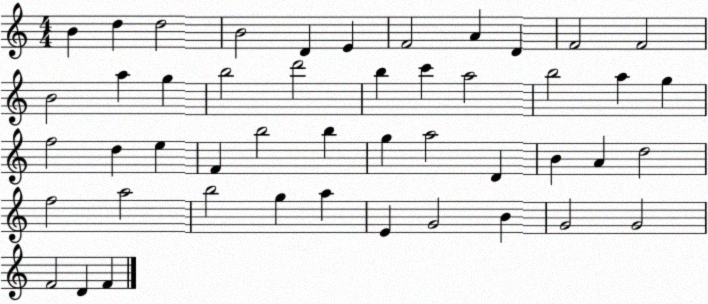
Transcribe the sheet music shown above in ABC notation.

X:1
T:
M:4/4
L:1/8
K:C
B2 d2 d4 | B4 D2 E2 | F4 A2 D2 | F4 F4 |
B4 a2 g2 | b4 d'4 | b2 c'2 a4 | b4 a2 g2 |
f4 d2 e2 | F2 b4 b2 | g2 a4 D2 | B2 A2 d4 |
f4 a4 | b4 g2 a2 | E2 G4 B2 | G4 G4 |
F4 D2 F2 |]